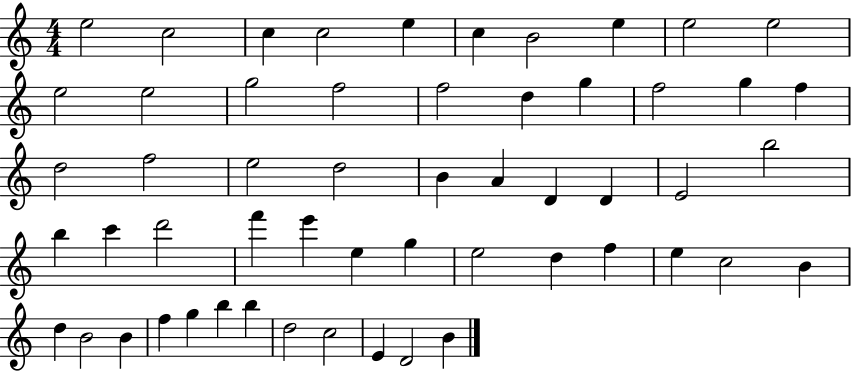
X:1
T:
M:4/4
L:1/8
K:C
e4 c4 | c2 c4 e2 | c2 B4 e2 | e4 e4 |
e4 e4 | g4 f4 | f4 d2 g2 | f4 g2 f2 |
d4 f4 | e4 d4 | B2 A2 D2 D2 | E4 b4 |
b2 c'2 d'4 | f'2 e'2 e2 g2 | e4 d2 f2 | e2 c4 B2 |
d2 B4 B2 | f2 g2 b2 b2 | d4 c4 | E2 D4 B2 |]